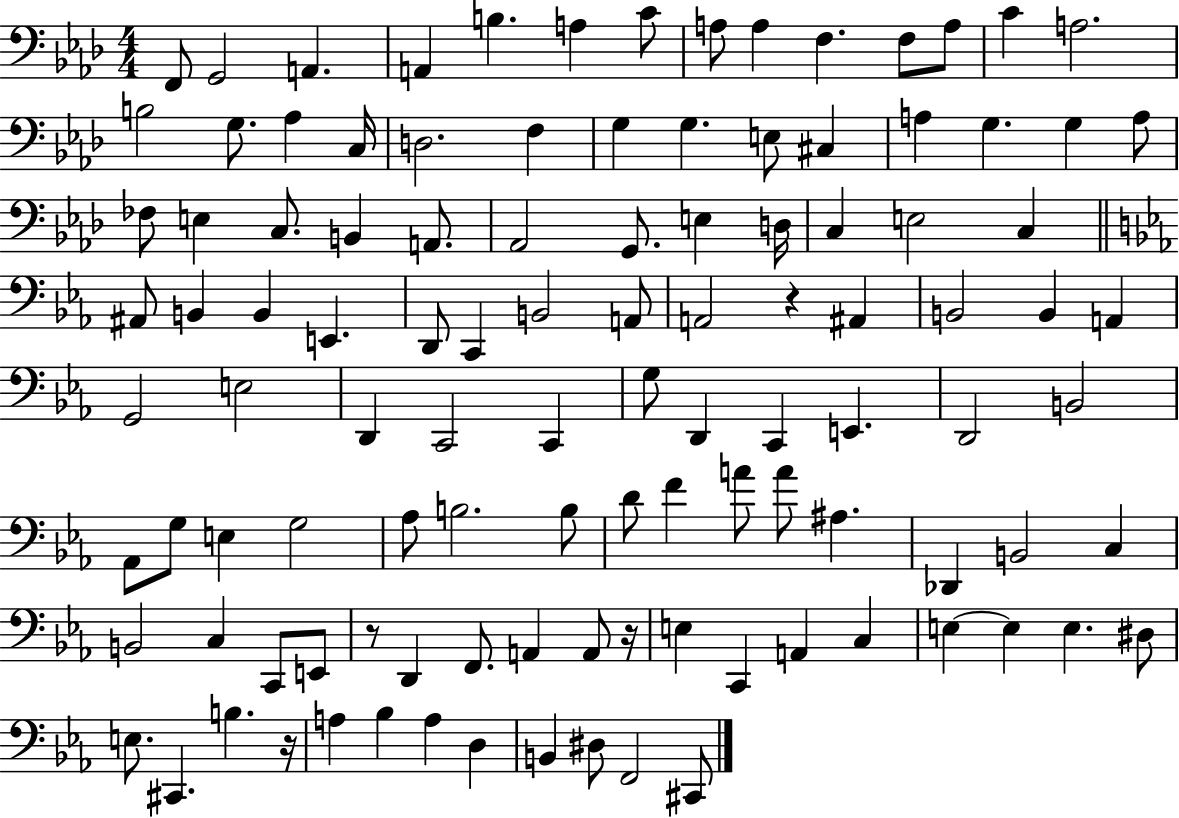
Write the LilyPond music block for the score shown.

{
  \clef bass
  \numericTimeSignature
  \time 4/4
  \key aes \major
  f,8 g,2 a,4. | a,4 b4. a4 c'8 | a8 a4 f4. f8 a8 | c'4 a2. | \break b2 g8. aes4 c16 | d2. f4 | g4 g4. e8 cis4 | a4 g4. g4 a8 | \break fes8 e4 c8. b,4 a,8. | aes,2 g,8. e4 d16 | c4 e2 c4 | \bar "||" \break \key c \minor ais,8 b,4 b,4 e,4. | d,8 c,4 b,2 a,8 | a,2 r4 ais,4 | b,2 b,4 a,4 | \break g,2 e2 | d,4 c,2 c,4 | g8 d,4 c,4 e,4. | d,2 b,2 | \break aes,8 g8 e4 g2 | aes8 b2. b8 | d'8 f'4 a'8 a'8 ais4. | des,4 b,2 c4 | \break b,2 c4 c,8 e,8 | r8 d,4 f,8. a,4 a,8 r16 | e4 c,4 a,4 c4 | e4~ e4 e4. dis8 | \break e8. cis,4. b4. r16 | a4 bes4 a4 d4 | b,4 dis8 f,2 cis,8 | \bar "|."
}